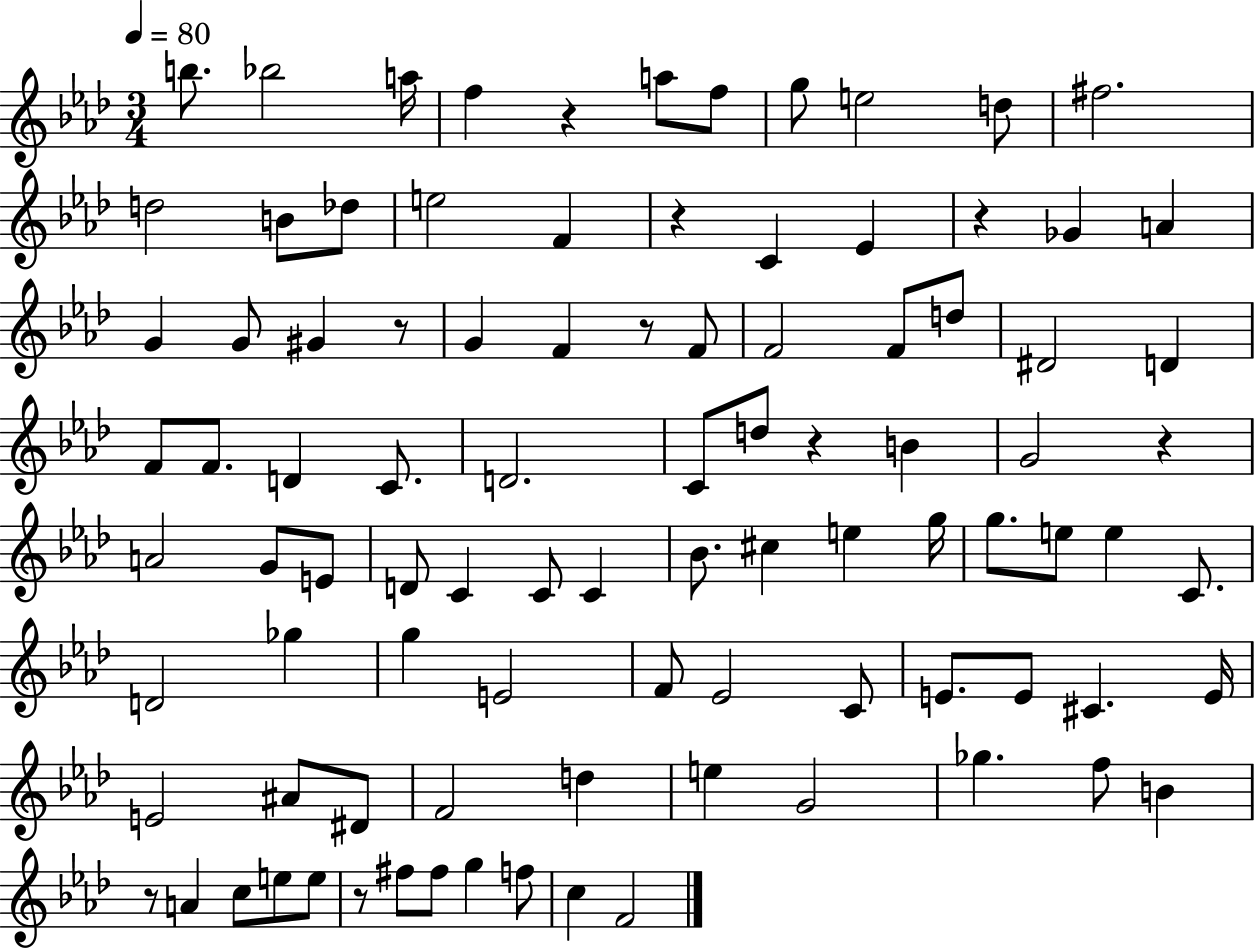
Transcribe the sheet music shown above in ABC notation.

X:1
T:
M:3/4
L:1/8
Q:1/4=80
K:Ab
=b3/2 _b4 =a/2 | f2 z2 =a f | g =e4 =d | ^f6 |
=d4 =B _d | =e4 F2 | z2 C2 E2 | z2 _G2 =A2 |
G2 G ^G2 z | G2 F2 z F | F4 F =d | ^D4 =D2 |
F F3/2 =D2 C3/2 | =D6 | C =d z2 =B2 | G4 z2 |
=A4 G =E | =D C2 C C2 | B3/2 ^c2 =e2 g/2 | g3/2 =e =e2 C3/2 |
=D4 _g2 | g2 =E4 | F E4 C | =E3/2 =E ^C3 =E/2 |
=E4 ^A ^D | F4 =d2 | =e2 G4 | _g3 f =B2 |
z =A2 c =e =e | z ^f ^f g2 =f | c2 F4 |]